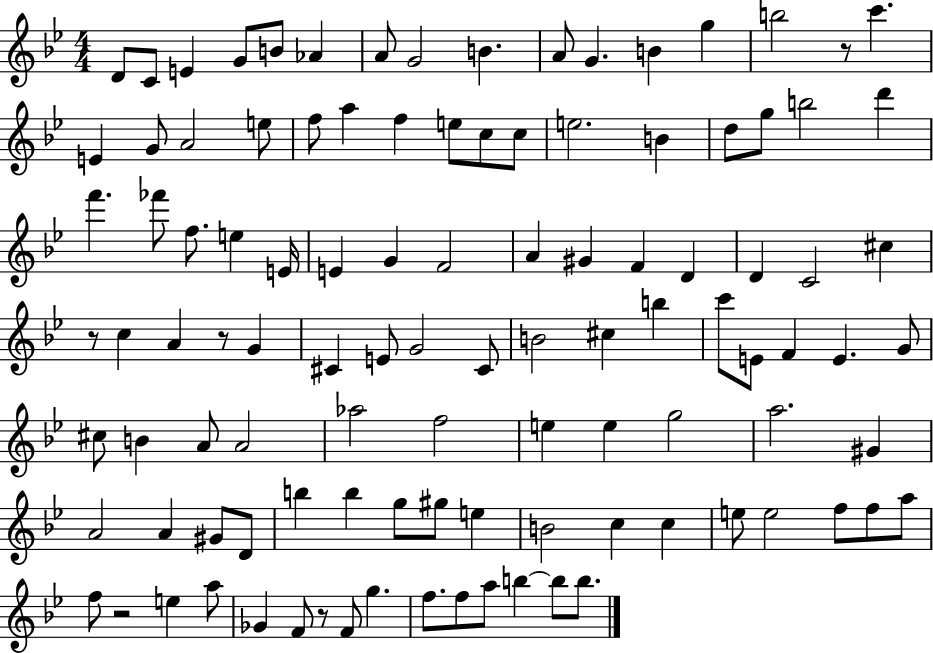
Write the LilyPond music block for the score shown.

{
  \clef treble
  \numericTimeSignature
  \time 4/4
  \key bes \major
  d'8 c'8 e'4 g'8 b'8 aes'4 | a'8 g'2 b'4. | a'8 g'4. b'4 g''4 | b''2 r8 c'''4. | \break e'4 g'8 a'2 e''8 | f''8 a''4 f''4 e''8 c''8 c''8 | e''2. b'4 | d''8 g''8 b''2 d'''4 | \break f'''4. fes'''8 f''8. e''4 e'16 | e'4 g'4 f'2 | a'4 gis'4 f'4 d'4 | d'4 c'2 cis''4 | \break r8 c''4 a'4 r8 g'4 | cis'4 e'8 g'2 cis'8 | b'2 cis''4 b''4 | c'''8 e'8 f'4 e'4. g'8 | \break cis''8 b'4 a'8 a'2 | aes''2 f''2 | e''4 e''4 g''2 | a''2. gis'4 | \break a'2 a'4 gis'8 d'8 | b''4 b''4 g''8 gis''8 e''4 | b'2 c''4 c''4 | e''8 e''2 f''8 f''8 a''8 | \break f''8 r2 e''4 a''8 | ges'4 f'8 r8 f'8 g''4. | f''8. f''8 a''8 b''4~ b''8 b''8. | \bar "|."
}